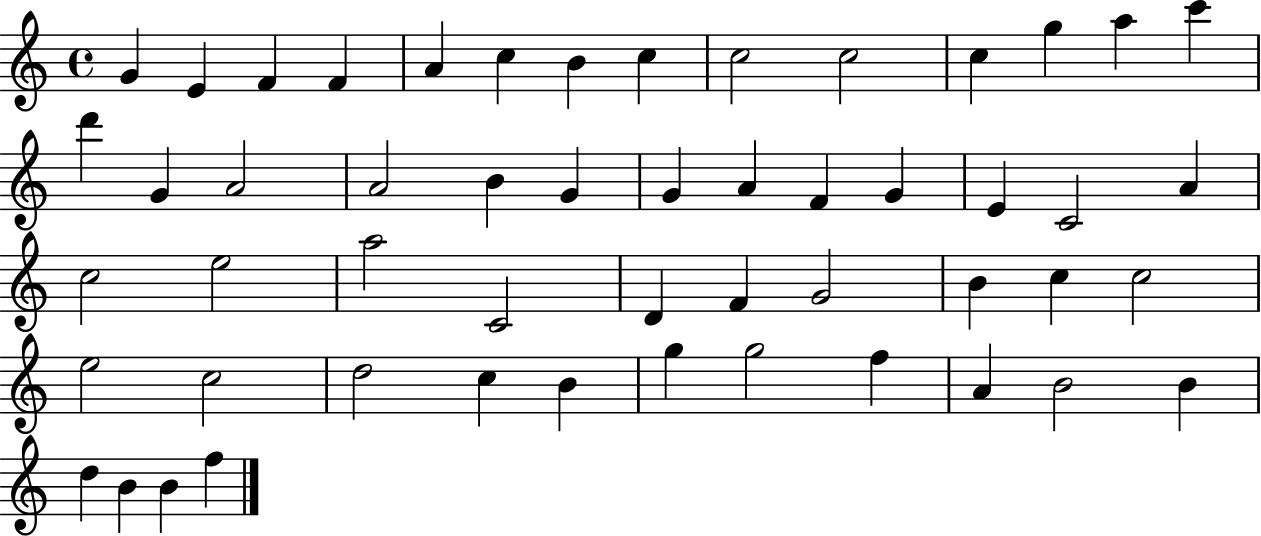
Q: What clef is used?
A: treble